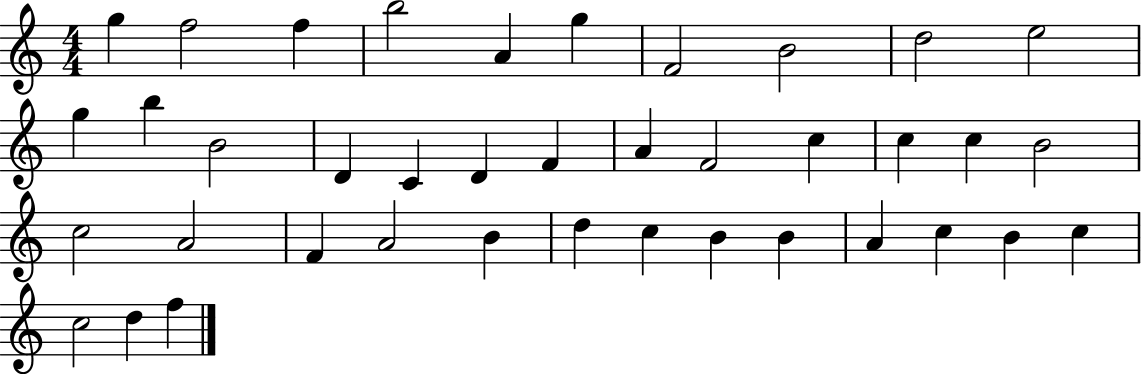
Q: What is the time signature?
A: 4/4